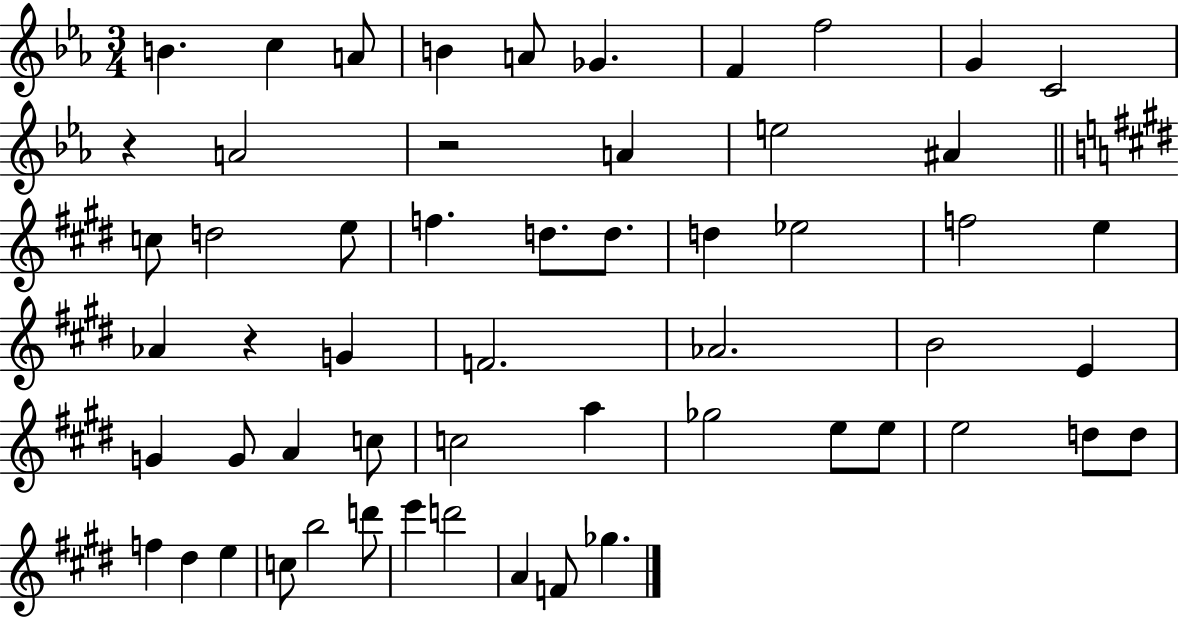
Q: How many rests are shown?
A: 3